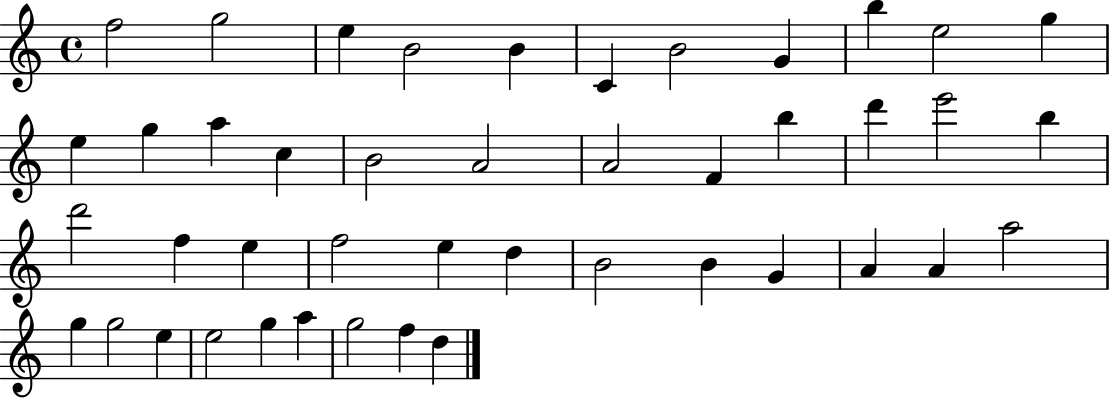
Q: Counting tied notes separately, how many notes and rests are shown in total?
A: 44